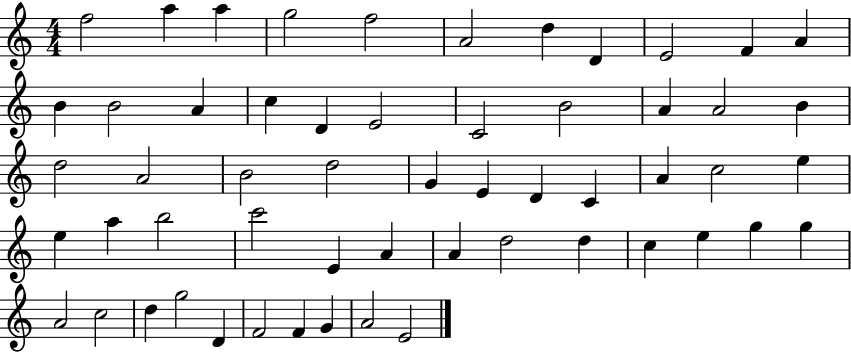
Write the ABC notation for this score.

X:1
T:
M:4/4
L:1/8
K:C
f4 a2 a2 | g4 f4 | A4 d2 D2 | E4 F2 A2 |
B2 B4 A2 | c2 D2 E4 | C4 B4 | A2 A4 B2 |
d4 A4 | B4 d4 | G2 E2 D2 C2 | A2 c4 e2 |
e2 a2 b4 | c'4 E2 A2 | A2 d4 d2 | c2 e2 g2 g2 |
A4 c4 | d2 g4 D2 | F4 F2 G2 | A4 E4 |]